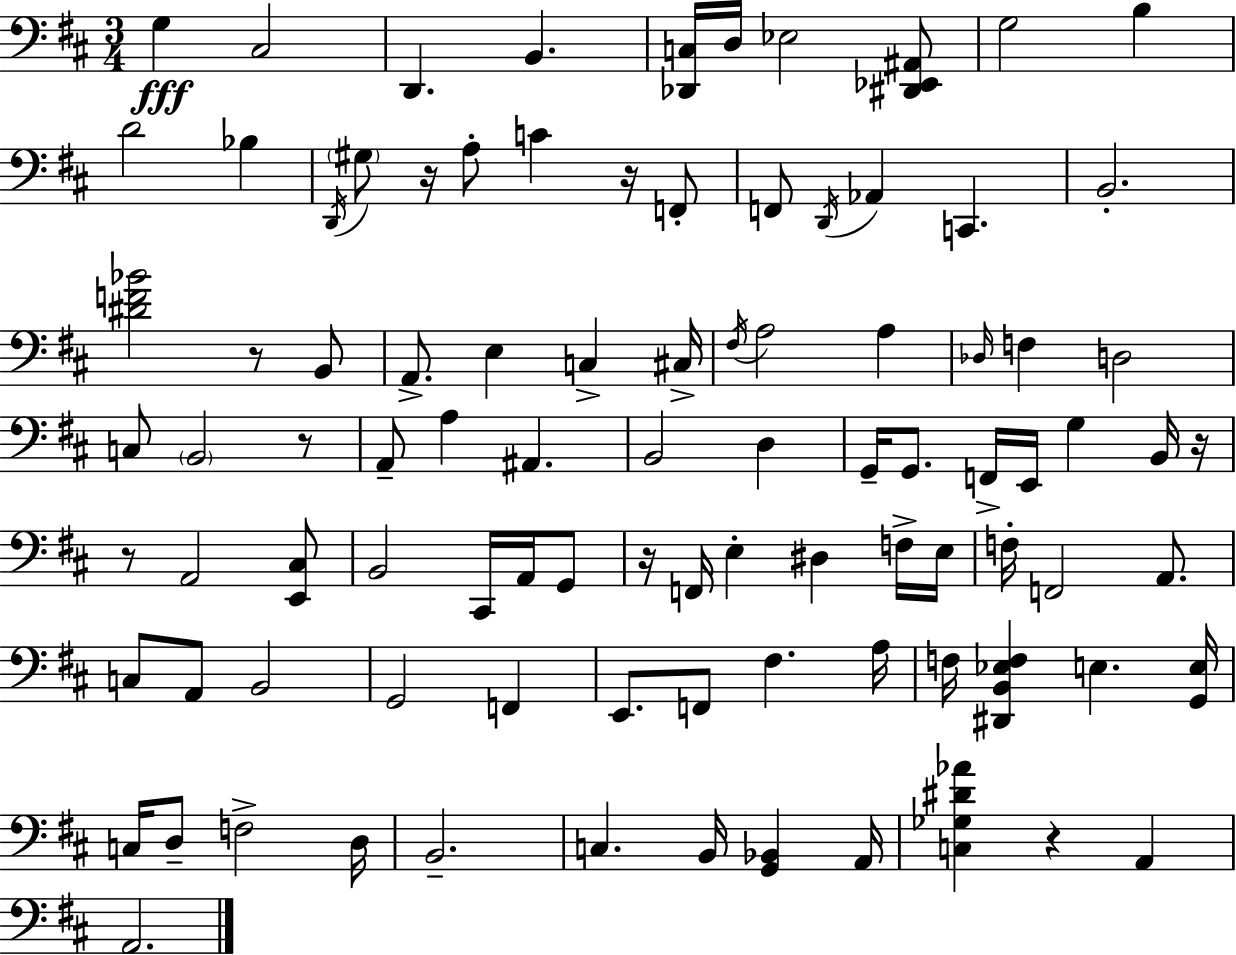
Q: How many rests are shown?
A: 8